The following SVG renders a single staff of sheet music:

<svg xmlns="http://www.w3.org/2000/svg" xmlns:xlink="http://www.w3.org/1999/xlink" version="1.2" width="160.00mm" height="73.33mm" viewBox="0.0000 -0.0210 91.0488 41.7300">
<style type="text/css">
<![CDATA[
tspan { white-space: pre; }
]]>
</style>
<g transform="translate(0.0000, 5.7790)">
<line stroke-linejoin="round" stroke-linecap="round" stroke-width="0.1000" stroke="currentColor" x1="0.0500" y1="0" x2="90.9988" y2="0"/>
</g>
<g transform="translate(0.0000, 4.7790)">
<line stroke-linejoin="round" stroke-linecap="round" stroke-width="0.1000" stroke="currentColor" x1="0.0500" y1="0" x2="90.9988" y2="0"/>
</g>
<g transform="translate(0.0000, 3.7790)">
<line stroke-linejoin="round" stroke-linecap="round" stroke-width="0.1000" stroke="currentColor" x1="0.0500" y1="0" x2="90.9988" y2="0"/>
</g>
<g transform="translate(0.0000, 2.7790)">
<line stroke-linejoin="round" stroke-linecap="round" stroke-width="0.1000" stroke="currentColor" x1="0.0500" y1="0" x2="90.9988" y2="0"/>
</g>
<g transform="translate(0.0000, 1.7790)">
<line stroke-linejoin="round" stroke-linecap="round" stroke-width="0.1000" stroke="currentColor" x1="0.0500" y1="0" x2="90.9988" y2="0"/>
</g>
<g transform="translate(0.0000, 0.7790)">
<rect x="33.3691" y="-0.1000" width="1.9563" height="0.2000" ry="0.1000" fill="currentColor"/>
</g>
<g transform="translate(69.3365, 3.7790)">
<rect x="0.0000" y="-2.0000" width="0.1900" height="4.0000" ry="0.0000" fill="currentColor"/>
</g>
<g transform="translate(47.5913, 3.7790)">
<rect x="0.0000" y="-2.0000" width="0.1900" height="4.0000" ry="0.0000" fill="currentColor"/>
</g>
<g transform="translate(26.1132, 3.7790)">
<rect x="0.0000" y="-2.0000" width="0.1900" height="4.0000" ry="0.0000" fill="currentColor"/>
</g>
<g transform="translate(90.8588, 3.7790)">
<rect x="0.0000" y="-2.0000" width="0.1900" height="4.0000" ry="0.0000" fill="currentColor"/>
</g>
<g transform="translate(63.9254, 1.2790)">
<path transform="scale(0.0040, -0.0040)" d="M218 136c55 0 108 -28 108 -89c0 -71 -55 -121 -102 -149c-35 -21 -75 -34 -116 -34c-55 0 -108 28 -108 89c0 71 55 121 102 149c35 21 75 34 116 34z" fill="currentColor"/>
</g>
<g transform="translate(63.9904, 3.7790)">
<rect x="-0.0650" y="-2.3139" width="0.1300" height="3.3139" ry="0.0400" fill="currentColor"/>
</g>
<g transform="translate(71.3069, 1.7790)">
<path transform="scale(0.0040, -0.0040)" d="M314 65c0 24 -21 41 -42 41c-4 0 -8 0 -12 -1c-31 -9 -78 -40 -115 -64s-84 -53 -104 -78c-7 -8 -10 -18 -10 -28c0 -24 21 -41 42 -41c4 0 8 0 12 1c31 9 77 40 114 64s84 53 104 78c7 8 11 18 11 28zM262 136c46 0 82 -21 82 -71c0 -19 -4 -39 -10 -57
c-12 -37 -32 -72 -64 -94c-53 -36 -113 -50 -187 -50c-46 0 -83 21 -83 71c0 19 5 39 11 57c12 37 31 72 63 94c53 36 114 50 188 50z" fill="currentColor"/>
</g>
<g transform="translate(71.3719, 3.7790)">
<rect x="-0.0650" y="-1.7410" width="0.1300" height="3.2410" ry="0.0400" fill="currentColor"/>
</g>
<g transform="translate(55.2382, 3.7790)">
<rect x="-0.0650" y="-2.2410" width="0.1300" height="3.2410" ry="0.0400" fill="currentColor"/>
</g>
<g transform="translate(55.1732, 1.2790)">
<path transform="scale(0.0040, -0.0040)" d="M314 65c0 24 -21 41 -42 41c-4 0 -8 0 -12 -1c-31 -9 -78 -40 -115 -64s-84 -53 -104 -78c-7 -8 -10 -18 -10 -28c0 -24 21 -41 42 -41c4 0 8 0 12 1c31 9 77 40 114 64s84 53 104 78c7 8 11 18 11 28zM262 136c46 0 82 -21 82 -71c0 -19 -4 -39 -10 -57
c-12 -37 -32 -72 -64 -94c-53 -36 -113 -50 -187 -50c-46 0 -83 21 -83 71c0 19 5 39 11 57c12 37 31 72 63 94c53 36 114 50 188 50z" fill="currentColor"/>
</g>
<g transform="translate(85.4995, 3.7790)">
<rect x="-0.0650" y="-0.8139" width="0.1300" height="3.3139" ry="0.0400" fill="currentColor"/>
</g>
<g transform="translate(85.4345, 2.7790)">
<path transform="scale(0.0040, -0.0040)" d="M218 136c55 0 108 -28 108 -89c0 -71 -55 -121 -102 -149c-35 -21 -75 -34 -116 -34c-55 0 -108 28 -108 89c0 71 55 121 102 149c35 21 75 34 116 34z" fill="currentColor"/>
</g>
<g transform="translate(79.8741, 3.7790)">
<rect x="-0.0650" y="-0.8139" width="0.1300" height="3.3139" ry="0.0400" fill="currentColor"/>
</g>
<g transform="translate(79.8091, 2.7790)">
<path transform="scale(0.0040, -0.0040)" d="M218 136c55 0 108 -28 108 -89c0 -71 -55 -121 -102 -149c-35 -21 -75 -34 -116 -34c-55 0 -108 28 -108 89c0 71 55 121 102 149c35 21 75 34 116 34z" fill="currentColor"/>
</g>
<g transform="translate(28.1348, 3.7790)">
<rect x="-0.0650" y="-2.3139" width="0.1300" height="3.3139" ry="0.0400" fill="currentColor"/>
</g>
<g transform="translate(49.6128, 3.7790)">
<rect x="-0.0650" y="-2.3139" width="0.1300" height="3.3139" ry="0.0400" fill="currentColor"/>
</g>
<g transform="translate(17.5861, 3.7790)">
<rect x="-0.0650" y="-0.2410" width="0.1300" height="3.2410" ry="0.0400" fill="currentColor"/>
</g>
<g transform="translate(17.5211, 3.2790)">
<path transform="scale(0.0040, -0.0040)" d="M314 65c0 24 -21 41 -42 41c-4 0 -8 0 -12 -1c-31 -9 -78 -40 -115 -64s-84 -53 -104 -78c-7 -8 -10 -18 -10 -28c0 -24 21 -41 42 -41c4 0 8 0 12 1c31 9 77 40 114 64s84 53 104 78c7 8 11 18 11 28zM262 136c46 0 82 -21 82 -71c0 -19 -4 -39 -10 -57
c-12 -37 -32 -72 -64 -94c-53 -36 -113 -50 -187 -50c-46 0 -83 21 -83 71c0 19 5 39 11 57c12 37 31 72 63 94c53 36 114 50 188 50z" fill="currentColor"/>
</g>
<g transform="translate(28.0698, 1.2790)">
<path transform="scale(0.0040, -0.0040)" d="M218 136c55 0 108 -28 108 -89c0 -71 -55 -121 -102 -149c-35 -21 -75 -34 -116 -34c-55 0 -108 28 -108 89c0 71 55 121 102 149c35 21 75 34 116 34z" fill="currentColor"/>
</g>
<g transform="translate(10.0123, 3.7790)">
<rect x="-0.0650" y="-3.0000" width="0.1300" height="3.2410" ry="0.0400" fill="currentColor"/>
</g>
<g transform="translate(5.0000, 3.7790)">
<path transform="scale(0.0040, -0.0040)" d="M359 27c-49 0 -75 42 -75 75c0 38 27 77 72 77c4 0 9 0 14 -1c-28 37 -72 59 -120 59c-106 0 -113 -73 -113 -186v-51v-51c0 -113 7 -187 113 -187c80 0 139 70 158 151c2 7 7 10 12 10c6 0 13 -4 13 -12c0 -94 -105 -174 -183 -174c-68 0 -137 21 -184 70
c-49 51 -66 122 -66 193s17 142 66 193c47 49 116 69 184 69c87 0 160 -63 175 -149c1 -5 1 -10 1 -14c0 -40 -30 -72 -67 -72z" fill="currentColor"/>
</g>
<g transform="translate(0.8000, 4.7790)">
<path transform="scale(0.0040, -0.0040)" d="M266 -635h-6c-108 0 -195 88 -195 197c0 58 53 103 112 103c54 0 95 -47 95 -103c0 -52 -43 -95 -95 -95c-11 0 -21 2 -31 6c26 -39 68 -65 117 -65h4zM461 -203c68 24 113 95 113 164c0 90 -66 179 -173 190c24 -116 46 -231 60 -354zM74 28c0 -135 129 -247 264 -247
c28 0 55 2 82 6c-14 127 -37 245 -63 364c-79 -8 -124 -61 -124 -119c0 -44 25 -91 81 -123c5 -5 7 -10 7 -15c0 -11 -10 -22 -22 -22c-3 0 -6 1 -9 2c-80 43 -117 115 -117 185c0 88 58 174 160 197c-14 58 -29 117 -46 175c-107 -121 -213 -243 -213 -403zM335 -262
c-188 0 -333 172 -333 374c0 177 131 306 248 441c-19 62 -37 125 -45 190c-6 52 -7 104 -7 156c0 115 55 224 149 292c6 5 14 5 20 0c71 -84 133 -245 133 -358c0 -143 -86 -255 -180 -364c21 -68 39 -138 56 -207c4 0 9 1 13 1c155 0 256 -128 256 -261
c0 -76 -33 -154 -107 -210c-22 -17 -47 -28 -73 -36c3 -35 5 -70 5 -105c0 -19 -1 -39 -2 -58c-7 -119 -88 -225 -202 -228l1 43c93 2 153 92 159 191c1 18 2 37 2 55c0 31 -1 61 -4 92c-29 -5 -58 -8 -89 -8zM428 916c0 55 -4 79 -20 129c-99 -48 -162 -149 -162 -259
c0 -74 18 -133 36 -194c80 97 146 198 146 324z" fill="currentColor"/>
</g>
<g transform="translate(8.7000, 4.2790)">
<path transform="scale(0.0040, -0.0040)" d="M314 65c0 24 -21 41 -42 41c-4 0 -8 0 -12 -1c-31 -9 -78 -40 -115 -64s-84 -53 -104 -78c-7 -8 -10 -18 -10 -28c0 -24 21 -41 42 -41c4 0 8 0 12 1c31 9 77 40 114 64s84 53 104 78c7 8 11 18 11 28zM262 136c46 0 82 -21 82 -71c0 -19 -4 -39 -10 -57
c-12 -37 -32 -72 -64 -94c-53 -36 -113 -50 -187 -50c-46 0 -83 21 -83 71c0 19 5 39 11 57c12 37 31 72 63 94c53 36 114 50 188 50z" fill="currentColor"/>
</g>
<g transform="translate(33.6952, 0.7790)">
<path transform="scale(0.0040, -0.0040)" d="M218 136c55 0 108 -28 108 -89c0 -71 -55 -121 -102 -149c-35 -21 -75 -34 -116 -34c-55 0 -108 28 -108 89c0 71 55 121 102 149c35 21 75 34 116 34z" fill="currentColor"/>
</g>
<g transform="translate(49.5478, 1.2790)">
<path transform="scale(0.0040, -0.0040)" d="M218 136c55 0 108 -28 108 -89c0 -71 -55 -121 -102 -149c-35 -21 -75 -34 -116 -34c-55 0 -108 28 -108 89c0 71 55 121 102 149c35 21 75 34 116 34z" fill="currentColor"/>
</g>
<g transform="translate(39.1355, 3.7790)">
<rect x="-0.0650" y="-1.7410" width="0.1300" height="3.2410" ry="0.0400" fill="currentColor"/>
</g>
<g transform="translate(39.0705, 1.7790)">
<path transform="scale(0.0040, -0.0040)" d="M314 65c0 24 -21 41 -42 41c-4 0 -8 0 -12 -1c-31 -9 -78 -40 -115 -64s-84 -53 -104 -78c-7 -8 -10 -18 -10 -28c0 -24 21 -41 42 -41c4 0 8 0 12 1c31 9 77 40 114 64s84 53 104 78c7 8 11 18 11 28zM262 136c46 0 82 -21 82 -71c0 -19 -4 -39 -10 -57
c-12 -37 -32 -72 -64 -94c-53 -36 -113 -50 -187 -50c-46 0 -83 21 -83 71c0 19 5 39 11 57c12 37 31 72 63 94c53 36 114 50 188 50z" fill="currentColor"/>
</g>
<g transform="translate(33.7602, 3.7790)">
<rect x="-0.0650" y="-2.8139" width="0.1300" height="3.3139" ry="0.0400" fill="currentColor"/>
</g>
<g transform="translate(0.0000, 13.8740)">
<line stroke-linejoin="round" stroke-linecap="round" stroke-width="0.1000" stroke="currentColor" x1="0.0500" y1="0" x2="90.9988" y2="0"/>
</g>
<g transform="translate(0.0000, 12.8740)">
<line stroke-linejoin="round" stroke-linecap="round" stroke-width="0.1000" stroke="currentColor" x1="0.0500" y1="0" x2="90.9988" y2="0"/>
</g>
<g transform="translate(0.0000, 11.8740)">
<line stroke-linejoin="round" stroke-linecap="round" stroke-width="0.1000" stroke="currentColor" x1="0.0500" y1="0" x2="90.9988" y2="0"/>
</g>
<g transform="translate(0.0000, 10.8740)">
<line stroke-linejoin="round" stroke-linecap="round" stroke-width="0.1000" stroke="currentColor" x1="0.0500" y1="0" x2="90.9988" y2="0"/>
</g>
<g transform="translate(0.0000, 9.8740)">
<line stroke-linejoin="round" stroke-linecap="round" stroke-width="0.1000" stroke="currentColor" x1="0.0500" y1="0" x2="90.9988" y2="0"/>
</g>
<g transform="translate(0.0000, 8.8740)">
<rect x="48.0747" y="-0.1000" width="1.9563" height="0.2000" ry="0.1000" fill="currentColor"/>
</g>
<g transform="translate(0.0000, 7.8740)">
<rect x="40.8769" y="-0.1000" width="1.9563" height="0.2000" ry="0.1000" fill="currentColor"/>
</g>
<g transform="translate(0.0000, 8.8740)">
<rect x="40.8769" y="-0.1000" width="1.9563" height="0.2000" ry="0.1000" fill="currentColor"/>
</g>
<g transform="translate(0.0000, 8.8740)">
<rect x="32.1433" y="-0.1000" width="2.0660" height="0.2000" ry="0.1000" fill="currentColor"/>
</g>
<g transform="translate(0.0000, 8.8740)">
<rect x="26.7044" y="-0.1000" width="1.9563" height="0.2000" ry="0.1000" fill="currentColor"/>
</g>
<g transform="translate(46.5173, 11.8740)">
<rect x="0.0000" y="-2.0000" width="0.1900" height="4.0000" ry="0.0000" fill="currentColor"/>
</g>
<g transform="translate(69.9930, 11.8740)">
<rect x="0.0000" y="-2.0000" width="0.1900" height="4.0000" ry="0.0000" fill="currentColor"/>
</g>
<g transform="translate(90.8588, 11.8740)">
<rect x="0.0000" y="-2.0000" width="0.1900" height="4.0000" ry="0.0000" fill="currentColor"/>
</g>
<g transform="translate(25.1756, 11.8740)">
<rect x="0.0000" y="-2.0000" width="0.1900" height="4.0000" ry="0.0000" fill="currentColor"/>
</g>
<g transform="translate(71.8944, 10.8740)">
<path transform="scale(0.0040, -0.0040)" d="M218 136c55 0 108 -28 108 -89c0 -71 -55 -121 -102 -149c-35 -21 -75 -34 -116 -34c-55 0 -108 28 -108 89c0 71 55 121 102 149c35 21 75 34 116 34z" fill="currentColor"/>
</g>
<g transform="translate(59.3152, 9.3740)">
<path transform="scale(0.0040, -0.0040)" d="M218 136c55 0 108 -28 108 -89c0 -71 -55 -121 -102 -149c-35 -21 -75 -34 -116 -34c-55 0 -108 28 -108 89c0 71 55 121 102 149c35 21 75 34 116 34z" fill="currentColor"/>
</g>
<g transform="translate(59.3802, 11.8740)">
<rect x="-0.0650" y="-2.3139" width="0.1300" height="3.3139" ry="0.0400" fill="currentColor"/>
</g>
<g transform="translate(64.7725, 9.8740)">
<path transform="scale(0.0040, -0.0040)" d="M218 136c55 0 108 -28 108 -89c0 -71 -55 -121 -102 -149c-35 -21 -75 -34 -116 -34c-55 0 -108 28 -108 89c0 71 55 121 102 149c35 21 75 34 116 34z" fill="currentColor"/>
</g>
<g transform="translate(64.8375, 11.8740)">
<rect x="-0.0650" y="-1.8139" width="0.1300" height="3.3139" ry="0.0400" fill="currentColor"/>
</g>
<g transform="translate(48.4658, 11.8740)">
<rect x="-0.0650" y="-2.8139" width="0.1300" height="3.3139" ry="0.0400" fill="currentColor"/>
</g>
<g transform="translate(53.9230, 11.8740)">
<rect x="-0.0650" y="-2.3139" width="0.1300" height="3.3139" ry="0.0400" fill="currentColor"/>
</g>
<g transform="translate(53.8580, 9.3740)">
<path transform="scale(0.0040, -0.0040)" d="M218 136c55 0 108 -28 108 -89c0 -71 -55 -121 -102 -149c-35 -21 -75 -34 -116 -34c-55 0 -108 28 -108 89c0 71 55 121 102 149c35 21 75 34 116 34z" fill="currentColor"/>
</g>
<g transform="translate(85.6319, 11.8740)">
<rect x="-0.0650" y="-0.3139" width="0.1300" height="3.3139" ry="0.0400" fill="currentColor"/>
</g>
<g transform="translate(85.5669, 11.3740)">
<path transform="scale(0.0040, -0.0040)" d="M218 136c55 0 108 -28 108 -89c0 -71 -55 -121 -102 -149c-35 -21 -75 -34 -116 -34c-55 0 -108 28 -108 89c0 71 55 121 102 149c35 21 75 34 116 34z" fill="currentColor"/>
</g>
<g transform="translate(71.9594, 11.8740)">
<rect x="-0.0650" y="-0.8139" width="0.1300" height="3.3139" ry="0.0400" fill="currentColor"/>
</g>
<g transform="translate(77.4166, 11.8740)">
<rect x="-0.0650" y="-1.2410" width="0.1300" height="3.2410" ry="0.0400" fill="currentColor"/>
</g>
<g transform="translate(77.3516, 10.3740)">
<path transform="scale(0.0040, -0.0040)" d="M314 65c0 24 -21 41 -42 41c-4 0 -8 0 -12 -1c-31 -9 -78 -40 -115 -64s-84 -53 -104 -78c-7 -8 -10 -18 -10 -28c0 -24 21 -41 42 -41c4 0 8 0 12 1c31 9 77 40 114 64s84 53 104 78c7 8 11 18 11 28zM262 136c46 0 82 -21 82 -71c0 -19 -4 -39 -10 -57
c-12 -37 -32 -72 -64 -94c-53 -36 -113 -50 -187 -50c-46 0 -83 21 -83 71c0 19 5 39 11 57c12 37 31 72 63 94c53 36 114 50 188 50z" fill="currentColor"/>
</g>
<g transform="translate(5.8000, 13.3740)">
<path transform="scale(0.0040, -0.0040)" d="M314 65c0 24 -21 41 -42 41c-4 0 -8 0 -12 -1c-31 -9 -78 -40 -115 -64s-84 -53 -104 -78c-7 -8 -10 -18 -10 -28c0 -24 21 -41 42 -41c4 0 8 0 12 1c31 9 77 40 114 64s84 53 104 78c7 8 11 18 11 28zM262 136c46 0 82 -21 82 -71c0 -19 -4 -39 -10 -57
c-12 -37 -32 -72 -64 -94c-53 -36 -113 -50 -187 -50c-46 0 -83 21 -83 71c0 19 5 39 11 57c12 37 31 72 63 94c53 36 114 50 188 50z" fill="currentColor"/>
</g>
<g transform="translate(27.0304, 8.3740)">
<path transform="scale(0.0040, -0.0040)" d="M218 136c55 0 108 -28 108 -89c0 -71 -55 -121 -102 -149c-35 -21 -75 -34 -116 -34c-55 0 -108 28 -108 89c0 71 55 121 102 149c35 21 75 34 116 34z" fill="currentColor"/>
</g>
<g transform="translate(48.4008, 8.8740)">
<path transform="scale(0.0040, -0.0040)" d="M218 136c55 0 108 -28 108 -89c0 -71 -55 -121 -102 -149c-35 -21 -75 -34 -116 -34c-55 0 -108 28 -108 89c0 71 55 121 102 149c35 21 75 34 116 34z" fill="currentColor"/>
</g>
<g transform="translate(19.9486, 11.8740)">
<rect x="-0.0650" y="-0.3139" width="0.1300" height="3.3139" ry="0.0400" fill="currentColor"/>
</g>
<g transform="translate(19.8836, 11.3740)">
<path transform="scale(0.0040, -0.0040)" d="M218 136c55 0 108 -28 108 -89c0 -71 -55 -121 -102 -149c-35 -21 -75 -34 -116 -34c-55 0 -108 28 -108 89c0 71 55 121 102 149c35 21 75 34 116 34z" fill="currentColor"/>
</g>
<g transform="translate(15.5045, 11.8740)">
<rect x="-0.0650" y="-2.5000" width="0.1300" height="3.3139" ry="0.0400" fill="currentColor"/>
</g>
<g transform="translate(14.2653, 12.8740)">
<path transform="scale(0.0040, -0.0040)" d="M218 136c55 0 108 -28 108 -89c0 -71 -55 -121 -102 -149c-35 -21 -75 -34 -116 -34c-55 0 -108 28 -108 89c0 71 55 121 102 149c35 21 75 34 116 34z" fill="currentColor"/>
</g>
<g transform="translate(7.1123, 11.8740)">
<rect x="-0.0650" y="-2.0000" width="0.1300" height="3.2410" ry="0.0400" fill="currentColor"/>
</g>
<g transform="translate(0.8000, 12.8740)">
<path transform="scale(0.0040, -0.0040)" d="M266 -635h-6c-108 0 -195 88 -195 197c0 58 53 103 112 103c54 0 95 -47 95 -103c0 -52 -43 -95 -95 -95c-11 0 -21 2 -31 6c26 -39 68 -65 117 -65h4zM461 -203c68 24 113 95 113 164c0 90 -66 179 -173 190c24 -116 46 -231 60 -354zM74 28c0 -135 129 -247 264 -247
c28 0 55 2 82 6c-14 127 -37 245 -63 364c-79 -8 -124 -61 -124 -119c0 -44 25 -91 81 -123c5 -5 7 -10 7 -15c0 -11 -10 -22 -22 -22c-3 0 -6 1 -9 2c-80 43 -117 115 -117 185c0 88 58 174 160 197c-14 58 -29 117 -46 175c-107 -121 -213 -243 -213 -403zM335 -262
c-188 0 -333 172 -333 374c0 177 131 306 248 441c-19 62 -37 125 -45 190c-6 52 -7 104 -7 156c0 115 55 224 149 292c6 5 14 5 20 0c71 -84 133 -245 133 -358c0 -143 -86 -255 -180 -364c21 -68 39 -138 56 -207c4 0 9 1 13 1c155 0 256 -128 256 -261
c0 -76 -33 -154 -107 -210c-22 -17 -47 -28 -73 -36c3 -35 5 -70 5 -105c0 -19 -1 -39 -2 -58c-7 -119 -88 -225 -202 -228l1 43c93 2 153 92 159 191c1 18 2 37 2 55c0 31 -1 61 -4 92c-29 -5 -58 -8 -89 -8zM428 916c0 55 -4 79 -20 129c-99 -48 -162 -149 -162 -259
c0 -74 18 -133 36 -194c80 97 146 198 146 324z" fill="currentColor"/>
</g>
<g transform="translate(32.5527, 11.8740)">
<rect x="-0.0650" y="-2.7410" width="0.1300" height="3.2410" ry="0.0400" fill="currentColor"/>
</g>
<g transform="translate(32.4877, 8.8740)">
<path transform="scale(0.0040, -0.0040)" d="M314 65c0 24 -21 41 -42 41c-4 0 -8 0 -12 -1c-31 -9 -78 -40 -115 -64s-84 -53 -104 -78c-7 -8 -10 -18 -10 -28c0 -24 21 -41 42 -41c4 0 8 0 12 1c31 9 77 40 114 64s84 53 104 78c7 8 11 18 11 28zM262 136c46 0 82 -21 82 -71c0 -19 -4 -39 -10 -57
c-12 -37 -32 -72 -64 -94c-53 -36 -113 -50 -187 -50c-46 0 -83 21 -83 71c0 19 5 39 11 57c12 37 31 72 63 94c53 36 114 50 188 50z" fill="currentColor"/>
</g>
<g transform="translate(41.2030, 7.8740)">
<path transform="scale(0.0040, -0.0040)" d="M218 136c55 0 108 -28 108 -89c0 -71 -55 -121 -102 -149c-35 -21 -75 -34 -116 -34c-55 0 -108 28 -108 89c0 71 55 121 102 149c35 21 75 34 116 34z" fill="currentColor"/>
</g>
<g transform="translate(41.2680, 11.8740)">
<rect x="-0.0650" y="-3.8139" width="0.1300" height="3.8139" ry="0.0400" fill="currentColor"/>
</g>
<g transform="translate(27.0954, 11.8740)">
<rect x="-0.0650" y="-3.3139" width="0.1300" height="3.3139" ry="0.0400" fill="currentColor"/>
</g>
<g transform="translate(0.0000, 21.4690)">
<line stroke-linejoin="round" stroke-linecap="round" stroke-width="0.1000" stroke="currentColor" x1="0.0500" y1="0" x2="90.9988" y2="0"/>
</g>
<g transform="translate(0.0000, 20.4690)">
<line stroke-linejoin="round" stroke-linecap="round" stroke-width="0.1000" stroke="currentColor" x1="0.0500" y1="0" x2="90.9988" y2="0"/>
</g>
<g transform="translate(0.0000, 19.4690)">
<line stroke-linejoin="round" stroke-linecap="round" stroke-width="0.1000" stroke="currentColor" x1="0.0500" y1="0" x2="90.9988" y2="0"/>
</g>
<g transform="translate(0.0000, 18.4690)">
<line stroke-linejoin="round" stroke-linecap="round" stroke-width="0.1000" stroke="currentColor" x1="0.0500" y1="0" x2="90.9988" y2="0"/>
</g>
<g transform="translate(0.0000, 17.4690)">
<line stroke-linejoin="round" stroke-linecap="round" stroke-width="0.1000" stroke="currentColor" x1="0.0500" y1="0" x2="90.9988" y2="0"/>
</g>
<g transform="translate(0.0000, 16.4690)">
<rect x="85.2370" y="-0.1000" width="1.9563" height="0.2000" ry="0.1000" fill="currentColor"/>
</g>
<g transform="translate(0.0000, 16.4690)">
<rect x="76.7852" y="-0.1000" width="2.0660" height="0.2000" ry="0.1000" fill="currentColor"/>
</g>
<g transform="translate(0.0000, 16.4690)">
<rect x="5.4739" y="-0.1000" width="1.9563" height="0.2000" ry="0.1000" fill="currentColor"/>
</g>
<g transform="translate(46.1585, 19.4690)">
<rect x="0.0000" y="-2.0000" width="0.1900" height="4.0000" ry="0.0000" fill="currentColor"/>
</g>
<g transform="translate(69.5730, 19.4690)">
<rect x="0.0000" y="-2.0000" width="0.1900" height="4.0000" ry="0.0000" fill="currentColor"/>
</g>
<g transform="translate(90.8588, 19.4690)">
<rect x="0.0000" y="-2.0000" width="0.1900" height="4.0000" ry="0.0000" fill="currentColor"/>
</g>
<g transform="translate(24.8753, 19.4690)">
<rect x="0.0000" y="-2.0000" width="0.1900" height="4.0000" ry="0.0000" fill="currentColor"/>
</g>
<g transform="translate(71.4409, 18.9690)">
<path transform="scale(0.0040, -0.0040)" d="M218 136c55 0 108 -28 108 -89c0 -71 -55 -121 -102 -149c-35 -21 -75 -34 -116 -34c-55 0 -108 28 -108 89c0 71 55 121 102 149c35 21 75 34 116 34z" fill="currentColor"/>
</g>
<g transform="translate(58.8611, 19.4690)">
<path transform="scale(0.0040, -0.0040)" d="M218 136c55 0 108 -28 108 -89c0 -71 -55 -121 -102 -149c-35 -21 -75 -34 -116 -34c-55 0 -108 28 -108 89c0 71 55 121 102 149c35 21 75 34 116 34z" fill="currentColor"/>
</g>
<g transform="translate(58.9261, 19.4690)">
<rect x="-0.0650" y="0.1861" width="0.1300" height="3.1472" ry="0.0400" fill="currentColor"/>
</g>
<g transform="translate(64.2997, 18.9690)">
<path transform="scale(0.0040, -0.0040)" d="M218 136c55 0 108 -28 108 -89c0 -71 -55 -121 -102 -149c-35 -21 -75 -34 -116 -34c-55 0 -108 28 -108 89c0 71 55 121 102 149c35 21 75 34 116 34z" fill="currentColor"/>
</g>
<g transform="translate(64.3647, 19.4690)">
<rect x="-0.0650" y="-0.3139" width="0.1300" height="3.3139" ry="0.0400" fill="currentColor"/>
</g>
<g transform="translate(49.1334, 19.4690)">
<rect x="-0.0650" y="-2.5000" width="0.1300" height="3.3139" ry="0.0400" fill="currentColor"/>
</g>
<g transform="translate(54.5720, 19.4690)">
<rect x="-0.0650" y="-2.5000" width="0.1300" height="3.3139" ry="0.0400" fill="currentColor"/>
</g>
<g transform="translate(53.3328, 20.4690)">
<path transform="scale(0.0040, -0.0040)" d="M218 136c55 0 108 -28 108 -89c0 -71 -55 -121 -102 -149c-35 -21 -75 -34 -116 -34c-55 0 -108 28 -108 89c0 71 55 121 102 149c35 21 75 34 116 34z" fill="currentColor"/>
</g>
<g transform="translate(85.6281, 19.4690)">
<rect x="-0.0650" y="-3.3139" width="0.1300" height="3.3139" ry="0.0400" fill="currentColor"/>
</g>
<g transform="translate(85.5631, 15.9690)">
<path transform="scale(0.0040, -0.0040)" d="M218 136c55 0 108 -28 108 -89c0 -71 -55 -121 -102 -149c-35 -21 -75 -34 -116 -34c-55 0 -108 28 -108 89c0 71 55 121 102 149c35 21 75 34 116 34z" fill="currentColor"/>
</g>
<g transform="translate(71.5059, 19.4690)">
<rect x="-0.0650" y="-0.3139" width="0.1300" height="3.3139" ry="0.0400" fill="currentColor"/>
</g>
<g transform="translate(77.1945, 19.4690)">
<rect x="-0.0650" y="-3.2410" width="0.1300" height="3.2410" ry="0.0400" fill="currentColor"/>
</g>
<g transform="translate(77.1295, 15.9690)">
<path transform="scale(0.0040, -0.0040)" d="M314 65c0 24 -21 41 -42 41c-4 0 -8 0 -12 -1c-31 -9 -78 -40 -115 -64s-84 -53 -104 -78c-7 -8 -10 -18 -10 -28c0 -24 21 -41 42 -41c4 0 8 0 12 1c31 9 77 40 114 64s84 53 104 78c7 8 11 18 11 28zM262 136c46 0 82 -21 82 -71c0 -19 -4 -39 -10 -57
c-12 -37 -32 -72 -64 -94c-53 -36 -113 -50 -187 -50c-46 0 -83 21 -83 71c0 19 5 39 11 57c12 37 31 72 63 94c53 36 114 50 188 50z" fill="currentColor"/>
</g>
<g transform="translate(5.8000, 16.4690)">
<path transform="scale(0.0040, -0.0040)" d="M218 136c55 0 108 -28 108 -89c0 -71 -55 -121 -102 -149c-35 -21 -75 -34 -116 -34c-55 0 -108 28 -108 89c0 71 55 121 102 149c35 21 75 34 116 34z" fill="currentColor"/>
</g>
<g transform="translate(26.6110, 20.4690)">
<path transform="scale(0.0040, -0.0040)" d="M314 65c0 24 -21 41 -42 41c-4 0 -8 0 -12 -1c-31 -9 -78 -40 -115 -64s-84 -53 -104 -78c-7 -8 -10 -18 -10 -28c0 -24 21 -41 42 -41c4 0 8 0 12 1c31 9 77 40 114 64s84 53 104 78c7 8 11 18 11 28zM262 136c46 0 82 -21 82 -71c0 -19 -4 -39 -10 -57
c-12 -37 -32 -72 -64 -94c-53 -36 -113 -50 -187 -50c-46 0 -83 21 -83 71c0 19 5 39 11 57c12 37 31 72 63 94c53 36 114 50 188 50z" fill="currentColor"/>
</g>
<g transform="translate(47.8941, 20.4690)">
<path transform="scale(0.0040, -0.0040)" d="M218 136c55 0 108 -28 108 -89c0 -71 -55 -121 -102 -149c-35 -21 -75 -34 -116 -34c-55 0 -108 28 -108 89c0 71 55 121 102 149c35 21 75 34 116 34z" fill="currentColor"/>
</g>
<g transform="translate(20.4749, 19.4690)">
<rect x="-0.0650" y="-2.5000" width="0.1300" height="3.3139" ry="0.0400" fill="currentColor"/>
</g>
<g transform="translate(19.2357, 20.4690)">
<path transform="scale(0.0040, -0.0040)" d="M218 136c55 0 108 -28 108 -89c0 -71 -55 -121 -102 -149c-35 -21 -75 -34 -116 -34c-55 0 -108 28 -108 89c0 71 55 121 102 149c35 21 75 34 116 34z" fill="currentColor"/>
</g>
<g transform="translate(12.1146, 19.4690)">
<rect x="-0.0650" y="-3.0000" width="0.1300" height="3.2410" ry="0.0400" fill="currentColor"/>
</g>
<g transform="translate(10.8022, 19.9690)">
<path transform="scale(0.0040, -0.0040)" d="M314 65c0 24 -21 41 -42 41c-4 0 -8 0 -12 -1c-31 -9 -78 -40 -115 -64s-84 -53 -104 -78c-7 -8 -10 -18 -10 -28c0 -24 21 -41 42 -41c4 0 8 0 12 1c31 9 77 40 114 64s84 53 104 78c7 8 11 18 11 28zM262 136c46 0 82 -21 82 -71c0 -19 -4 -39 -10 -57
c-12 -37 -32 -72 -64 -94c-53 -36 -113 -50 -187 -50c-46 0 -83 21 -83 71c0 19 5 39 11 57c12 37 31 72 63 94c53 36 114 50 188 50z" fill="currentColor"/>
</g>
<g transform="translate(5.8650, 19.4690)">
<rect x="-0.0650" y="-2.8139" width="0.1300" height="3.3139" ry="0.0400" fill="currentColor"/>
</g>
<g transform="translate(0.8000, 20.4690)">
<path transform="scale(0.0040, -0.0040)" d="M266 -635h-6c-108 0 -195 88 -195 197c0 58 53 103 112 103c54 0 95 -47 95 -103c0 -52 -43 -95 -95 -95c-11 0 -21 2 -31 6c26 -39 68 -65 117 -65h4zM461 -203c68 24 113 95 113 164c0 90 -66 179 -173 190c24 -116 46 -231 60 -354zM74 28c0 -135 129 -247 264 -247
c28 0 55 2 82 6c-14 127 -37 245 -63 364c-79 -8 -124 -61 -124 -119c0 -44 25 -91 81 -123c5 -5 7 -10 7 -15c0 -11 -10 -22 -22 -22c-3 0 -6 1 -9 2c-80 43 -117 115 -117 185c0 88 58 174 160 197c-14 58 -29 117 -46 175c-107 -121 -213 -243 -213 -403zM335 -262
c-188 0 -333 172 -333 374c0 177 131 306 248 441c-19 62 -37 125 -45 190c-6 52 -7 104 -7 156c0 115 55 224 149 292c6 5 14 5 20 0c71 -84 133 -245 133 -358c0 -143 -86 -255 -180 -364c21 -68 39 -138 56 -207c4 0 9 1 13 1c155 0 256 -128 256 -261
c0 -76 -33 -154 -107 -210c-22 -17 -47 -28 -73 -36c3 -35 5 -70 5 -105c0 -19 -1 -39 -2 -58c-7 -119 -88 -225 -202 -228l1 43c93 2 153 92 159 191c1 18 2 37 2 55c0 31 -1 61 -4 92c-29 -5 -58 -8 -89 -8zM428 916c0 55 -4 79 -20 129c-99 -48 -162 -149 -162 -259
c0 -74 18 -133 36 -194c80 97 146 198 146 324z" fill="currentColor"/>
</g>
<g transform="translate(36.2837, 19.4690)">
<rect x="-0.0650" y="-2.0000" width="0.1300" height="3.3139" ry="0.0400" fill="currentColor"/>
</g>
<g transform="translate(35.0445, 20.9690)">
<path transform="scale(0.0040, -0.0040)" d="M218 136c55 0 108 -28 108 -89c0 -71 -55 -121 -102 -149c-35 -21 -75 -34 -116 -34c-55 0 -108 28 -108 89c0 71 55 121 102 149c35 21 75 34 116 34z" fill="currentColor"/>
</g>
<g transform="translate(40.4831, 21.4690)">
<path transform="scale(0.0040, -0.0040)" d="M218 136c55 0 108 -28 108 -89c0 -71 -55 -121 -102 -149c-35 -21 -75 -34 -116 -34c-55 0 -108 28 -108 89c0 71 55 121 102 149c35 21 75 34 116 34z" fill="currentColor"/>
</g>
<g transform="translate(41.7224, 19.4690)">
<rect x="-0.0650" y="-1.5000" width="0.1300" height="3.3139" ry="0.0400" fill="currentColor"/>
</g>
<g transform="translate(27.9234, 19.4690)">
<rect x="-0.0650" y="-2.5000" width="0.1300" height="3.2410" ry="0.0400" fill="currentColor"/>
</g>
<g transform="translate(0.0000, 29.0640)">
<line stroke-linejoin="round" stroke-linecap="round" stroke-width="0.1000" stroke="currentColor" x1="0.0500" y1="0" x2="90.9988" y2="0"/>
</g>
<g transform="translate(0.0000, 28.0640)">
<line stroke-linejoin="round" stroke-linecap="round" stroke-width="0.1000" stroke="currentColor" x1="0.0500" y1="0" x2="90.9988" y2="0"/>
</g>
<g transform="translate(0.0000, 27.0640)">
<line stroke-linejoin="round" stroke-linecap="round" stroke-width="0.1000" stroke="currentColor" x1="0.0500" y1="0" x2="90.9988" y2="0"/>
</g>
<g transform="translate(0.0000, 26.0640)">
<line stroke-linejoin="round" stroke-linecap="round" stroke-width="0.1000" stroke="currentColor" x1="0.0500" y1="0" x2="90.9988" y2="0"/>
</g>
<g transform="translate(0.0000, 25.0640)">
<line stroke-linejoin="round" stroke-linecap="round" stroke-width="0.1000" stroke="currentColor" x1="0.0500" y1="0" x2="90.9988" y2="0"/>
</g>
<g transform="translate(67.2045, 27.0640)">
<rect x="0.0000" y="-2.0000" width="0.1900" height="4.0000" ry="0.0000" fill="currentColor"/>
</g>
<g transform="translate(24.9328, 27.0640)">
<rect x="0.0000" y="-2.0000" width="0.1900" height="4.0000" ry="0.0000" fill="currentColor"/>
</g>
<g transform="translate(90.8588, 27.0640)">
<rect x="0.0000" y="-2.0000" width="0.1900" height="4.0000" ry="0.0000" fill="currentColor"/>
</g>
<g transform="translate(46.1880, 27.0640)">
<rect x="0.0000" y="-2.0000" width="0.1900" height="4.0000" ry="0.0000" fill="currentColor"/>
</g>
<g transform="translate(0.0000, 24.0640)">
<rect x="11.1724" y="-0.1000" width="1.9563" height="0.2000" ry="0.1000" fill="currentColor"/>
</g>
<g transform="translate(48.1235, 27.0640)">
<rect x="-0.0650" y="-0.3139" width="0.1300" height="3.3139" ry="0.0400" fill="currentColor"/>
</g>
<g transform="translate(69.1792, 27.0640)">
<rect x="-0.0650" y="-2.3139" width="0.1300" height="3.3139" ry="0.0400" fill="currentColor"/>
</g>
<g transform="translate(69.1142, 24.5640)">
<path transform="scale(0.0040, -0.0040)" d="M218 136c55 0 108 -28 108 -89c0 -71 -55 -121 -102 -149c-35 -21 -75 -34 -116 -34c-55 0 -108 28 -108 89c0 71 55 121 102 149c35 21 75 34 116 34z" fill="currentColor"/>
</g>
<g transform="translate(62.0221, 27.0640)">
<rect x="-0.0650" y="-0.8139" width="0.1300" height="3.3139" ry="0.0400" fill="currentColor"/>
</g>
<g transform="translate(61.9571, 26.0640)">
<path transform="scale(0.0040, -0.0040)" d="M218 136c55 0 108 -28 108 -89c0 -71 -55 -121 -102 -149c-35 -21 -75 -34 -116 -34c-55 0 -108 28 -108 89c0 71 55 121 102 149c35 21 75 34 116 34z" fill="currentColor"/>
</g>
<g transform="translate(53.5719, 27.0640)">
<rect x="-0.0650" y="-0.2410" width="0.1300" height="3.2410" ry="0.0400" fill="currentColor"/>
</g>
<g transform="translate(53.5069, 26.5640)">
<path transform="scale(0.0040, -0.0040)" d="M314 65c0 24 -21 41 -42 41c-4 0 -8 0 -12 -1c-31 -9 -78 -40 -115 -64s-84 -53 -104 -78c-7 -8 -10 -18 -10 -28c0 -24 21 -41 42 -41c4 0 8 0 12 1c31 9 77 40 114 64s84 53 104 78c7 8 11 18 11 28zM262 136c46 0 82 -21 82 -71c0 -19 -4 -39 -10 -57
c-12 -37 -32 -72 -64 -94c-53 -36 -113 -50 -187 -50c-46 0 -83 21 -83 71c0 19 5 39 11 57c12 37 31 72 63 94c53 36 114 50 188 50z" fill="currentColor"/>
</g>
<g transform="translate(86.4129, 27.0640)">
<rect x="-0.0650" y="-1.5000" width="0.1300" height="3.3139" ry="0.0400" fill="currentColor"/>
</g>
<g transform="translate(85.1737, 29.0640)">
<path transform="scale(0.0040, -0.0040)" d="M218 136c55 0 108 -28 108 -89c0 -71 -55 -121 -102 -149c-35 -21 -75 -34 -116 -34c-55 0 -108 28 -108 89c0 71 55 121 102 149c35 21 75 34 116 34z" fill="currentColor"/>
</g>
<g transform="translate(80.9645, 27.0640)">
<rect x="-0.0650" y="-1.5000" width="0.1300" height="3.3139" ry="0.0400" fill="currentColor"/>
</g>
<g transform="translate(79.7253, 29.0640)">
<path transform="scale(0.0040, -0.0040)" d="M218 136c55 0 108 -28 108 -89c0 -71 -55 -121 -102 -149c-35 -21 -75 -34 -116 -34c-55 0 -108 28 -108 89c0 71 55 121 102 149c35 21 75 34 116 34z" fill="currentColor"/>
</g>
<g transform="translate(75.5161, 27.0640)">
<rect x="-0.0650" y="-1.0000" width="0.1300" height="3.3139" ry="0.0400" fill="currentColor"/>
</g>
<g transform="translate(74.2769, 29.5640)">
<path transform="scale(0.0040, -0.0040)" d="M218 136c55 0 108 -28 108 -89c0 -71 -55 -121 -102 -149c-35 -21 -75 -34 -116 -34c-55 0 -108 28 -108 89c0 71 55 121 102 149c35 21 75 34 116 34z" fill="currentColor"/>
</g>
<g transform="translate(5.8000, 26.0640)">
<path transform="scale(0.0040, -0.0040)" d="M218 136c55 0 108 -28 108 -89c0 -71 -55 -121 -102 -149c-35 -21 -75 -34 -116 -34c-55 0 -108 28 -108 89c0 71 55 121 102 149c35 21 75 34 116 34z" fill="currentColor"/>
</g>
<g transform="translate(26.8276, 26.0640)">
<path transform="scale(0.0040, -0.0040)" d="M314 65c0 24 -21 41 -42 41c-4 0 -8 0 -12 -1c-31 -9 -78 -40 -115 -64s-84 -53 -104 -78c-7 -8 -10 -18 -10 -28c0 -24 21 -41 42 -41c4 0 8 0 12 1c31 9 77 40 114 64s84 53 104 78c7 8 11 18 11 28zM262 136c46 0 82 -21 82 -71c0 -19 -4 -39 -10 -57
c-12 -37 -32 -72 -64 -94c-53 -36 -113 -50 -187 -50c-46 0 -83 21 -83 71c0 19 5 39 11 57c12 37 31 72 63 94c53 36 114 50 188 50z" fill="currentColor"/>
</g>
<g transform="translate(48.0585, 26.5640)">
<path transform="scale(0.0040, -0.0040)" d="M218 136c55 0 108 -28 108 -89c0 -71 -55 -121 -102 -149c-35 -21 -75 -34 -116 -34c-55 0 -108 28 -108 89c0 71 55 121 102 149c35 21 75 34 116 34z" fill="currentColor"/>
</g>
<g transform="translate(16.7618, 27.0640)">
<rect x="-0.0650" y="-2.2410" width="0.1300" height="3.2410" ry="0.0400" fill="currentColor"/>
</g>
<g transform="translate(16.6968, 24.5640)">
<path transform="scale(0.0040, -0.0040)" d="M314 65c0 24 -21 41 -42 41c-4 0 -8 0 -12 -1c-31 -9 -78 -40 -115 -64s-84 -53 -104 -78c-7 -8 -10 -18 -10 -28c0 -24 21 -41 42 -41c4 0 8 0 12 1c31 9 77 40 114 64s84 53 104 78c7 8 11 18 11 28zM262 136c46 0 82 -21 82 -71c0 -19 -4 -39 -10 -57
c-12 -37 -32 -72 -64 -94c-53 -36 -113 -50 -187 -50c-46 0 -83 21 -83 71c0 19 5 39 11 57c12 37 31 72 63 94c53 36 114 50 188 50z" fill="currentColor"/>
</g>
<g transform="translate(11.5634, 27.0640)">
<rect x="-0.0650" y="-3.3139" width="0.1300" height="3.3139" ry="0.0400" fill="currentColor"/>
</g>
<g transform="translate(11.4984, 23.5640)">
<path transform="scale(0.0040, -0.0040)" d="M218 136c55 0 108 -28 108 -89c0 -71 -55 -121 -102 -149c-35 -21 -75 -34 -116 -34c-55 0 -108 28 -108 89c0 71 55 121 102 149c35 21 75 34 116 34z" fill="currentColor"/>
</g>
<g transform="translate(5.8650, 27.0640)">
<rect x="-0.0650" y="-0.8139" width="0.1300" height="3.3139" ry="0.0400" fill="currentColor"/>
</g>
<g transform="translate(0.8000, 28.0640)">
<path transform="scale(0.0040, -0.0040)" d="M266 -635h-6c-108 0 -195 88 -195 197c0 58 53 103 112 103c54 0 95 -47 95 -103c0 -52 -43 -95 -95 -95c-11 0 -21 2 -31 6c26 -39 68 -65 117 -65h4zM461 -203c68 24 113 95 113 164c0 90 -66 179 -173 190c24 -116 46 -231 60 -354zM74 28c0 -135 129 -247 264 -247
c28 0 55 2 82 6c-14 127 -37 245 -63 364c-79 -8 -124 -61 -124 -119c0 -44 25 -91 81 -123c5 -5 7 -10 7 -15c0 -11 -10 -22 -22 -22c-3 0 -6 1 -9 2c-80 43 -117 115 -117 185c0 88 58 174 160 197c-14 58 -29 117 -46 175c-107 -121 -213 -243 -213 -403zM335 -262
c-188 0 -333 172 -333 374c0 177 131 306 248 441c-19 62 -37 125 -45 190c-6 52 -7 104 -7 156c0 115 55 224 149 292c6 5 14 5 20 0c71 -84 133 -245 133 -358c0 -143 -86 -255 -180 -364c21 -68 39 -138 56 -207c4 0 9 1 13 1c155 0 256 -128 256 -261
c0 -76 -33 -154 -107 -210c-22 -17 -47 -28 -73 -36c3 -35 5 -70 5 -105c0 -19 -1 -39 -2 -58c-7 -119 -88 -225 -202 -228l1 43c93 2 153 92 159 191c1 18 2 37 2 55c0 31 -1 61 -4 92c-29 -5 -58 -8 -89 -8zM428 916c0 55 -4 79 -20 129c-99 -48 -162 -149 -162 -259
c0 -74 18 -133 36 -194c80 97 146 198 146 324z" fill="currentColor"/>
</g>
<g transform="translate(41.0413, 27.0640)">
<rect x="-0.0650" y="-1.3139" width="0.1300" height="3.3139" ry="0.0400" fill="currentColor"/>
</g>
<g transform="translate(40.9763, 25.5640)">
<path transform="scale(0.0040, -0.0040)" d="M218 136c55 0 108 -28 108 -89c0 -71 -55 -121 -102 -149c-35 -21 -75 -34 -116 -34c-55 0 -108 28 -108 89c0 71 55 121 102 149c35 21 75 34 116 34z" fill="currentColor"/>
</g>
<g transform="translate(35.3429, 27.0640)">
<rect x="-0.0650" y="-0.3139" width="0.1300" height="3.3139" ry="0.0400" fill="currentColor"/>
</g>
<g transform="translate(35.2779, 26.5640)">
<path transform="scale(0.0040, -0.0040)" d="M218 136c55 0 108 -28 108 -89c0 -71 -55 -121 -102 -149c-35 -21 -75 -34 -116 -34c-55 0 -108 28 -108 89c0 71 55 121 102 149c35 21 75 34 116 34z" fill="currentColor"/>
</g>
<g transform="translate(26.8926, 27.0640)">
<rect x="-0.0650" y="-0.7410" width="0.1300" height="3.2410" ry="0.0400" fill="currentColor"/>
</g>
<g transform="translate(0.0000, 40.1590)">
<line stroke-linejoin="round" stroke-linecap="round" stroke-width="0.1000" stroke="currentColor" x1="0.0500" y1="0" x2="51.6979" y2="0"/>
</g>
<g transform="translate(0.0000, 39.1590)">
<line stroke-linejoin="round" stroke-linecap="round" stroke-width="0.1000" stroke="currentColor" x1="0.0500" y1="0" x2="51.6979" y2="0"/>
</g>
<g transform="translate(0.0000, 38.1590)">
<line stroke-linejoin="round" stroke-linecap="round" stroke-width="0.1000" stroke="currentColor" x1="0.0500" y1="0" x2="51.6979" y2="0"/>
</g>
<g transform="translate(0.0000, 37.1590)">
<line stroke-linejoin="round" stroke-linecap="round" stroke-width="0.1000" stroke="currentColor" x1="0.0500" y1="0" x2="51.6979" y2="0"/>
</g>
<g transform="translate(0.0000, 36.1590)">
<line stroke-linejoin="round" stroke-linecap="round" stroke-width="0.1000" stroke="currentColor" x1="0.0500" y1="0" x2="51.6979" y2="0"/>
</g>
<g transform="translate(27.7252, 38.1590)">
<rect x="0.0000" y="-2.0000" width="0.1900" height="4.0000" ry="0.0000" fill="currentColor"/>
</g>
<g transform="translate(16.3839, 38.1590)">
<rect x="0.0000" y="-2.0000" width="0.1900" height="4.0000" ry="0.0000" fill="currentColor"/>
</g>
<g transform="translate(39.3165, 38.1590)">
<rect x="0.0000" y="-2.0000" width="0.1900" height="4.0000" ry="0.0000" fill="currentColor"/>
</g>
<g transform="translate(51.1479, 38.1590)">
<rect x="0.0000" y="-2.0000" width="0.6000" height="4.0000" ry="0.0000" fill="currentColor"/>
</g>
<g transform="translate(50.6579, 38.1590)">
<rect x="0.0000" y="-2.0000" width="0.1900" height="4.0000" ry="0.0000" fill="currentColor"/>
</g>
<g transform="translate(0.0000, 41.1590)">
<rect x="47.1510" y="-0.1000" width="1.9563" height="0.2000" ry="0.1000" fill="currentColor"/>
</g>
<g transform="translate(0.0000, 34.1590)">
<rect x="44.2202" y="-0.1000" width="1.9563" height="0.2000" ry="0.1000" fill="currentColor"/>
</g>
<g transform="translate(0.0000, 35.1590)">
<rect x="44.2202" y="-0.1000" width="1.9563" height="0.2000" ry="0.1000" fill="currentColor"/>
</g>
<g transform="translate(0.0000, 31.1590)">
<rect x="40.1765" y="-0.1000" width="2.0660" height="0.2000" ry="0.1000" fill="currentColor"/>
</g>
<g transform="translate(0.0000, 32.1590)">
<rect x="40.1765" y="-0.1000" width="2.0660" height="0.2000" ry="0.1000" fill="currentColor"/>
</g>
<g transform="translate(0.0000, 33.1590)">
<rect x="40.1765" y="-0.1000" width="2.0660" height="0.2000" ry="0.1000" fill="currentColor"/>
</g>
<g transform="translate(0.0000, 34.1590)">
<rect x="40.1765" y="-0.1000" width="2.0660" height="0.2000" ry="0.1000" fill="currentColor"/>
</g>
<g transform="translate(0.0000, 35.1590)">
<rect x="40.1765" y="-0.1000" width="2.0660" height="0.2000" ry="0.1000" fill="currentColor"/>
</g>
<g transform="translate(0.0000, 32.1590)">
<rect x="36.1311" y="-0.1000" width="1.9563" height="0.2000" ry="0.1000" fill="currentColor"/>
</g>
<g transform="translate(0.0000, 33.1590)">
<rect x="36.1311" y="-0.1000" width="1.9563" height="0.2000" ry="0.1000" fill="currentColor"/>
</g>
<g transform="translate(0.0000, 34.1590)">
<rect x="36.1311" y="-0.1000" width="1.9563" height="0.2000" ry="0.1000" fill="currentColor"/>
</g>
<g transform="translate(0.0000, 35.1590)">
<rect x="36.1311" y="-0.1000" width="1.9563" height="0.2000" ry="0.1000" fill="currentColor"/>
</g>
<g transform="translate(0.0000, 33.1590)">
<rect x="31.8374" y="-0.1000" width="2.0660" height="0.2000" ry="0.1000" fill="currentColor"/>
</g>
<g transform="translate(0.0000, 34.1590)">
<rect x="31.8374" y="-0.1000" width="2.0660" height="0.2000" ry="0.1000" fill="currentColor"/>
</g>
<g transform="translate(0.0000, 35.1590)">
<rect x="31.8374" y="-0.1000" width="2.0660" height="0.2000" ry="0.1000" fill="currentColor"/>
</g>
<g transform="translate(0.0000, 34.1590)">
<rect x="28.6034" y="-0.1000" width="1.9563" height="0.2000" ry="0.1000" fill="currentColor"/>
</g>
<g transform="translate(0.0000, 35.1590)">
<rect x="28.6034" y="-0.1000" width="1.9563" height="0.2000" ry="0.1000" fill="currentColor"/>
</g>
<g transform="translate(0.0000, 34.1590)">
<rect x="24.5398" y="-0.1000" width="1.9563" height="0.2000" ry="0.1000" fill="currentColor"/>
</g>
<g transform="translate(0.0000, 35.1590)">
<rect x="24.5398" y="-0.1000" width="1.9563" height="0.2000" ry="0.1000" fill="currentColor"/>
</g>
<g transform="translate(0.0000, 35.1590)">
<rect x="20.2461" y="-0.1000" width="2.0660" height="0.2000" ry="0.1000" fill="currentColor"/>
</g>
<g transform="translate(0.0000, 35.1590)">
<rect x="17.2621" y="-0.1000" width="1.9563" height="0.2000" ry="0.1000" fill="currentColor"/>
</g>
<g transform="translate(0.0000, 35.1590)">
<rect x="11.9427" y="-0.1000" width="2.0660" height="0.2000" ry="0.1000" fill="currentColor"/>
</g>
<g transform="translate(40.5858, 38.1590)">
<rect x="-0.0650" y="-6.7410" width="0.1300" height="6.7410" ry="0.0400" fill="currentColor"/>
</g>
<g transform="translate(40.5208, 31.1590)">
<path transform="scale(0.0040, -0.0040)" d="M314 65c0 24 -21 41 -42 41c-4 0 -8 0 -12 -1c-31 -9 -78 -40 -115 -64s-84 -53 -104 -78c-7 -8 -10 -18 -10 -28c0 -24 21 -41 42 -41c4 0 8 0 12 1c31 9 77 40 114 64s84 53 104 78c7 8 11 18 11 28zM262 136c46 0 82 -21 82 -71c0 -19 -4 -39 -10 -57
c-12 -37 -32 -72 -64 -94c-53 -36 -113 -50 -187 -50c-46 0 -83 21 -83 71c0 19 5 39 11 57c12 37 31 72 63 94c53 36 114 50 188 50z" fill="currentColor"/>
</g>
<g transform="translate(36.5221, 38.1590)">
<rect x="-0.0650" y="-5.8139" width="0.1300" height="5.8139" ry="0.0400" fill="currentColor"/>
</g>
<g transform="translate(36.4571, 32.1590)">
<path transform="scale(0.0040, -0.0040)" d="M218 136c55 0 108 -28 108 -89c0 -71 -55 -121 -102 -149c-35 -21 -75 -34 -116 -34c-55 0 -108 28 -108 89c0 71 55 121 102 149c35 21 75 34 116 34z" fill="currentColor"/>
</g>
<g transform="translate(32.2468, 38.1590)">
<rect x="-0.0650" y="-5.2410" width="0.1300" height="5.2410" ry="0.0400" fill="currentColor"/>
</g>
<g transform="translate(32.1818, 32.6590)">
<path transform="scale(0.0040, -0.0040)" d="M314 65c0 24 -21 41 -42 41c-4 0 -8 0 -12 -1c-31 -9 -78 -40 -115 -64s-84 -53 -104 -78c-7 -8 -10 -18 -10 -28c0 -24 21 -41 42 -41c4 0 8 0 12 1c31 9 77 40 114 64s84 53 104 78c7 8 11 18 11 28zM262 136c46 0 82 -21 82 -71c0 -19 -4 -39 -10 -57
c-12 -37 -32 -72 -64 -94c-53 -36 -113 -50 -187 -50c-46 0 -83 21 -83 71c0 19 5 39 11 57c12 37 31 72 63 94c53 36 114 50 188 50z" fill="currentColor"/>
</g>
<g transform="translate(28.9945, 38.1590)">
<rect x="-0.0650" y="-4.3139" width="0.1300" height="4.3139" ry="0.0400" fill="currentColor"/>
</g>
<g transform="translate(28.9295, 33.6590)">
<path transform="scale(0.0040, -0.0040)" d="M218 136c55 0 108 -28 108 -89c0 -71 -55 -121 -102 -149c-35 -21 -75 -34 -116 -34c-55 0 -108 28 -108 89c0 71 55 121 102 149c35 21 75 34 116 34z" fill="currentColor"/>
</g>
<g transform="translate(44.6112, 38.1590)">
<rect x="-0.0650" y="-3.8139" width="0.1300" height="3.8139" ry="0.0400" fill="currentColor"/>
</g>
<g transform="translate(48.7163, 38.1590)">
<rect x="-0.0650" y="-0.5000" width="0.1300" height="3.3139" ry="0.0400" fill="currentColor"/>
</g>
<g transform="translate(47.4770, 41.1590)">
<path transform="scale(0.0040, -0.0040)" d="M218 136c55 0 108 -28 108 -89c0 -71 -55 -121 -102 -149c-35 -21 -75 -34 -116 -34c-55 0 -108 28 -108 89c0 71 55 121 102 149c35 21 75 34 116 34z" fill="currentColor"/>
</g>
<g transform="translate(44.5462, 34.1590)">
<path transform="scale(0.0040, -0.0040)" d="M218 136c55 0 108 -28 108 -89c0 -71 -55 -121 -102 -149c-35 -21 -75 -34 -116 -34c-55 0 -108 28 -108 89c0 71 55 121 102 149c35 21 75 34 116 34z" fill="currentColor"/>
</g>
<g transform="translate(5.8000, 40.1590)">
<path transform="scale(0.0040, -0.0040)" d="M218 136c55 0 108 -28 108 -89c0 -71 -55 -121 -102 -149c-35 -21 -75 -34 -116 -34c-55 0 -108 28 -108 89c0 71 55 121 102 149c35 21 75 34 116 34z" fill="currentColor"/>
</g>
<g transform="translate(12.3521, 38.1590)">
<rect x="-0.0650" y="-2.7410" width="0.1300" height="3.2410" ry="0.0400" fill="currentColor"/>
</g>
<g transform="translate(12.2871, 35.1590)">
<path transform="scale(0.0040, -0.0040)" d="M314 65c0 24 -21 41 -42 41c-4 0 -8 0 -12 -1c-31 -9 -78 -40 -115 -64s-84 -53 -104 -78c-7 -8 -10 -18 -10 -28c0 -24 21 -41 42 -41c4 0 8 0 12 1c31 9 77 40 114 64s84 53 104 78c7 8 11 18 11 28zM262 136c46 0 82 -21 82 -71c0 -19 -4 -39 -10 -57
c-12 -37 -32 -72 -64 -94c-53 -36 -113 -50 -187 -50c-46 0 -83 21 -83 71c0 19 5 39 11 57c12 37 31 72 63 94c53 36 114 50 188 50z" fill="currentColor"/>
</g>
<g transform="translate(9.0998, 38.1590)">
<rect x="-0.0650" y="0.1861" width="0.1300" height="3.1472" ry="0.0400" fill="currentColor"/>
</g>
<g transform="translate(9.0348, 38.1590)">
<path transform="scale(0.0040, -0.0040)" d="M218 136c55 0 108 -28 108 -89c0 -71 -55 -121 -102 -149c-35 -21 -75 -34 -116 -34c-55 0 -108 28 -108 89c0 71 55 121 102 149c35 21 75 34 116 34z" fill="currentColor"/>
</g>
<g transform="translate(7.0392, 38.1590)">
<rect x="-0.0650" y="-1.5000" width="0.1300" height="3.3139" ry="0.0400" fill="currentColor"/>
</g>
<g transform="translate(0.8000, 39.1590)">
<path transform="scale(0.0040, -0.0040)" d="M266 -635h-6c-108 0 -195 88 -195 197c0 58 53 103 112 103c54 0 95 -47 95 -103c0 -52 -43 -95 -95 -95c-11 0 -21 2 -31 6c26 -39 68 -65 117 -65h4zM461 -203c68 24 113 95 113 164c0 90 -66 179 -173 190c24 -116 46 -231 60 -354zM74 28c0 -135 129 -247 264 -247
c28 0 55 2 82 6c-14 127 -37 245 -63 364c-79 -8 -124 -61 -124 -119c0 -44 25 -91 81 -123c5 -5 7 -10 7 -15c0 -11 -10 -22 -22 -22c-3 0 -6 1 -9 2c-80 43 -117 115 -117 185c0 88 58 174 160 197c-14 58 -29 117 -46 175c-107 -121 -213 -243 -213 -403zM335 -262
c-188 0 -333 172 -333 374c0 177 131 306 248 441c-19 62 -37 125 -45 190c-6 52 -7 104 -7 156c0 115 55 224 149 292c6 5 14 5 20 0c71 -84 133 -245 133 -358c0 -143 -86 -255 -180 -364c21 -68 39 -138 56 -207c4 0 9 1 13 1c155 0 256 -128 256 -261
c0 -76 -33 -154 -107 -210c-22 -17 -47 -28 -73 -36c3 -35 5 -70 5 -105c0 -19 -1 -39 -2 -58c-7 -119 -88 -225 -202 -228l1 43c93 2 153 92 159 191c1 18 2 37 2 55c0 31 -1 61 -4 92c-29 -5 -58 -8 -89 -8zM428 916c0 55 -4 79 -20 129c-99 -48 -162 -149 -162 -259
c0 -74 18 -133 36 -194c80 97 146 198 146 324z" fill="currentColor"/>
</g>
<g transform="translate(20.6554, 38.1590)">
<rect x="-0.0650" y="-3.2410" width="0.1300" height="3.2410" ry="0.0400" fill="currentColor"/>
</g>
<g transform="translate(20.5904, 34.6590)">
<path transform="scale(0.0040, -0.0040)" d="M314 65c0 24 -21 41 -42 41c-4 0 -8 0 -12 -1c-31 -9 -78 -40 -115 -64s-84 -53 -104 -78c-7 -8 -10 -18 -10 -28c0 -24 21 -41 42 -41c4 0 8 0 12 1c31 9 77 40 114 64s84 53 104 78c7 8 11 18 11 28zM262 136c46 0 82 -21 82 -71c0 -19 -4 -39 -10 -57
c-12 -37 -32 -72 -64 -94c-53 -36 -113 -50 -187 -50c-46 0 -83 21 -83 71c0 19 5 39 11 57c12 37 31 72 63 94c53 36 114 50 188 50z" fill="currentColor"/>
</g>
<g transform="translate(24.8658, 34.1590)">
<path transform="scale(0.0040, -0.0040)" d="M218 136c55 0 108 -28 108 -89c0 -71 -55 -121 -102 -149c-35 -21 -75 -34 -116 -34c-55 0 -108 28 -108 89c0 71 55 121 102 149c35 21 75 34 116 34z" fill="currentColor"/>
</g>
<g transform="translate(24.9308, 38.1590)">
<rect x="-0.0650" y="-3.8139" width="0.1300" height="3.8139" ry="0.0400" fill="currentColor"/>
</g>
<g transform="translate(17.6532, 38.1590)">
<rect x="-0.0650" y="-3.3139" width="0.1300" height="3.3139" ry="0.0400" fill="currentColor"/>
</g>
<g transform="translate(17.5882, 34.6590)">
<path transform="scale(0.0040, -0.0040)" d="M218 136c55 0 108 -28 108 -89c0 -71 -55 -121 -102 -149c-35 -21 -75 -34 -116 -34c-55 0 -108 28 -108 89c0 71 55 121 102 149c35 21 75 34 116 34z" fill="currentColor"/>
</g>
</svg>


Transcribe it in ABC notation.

X:1
T:
M:C
L:1/8
K:C
A4 c4 | g2 a2 f4 | g2 g4 g2 | f4 d2 d2 |
F4 G2 c2 | b2 a4 c'2 | a2 g2 g2 f2 | d2 e4 c2 |
a2 A4 G2 | G4 F2 E2 | G2 G2 B2 c2 | c2 b4 b2 |
d2 b2 g4 | d4 c2 e2 | c2 c4 d2 | g2 D2 E2 E2 |
E2 B2 a4 | b2 b4 c'2 | d'2 f'4 g'2 | b'4 c'2 C2 |]